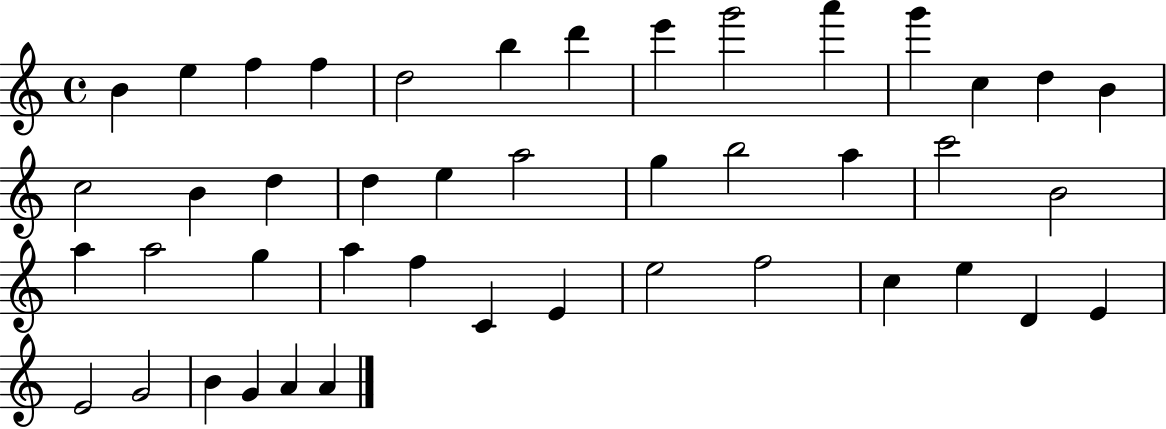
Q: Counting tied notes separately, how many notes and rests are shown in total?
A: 44